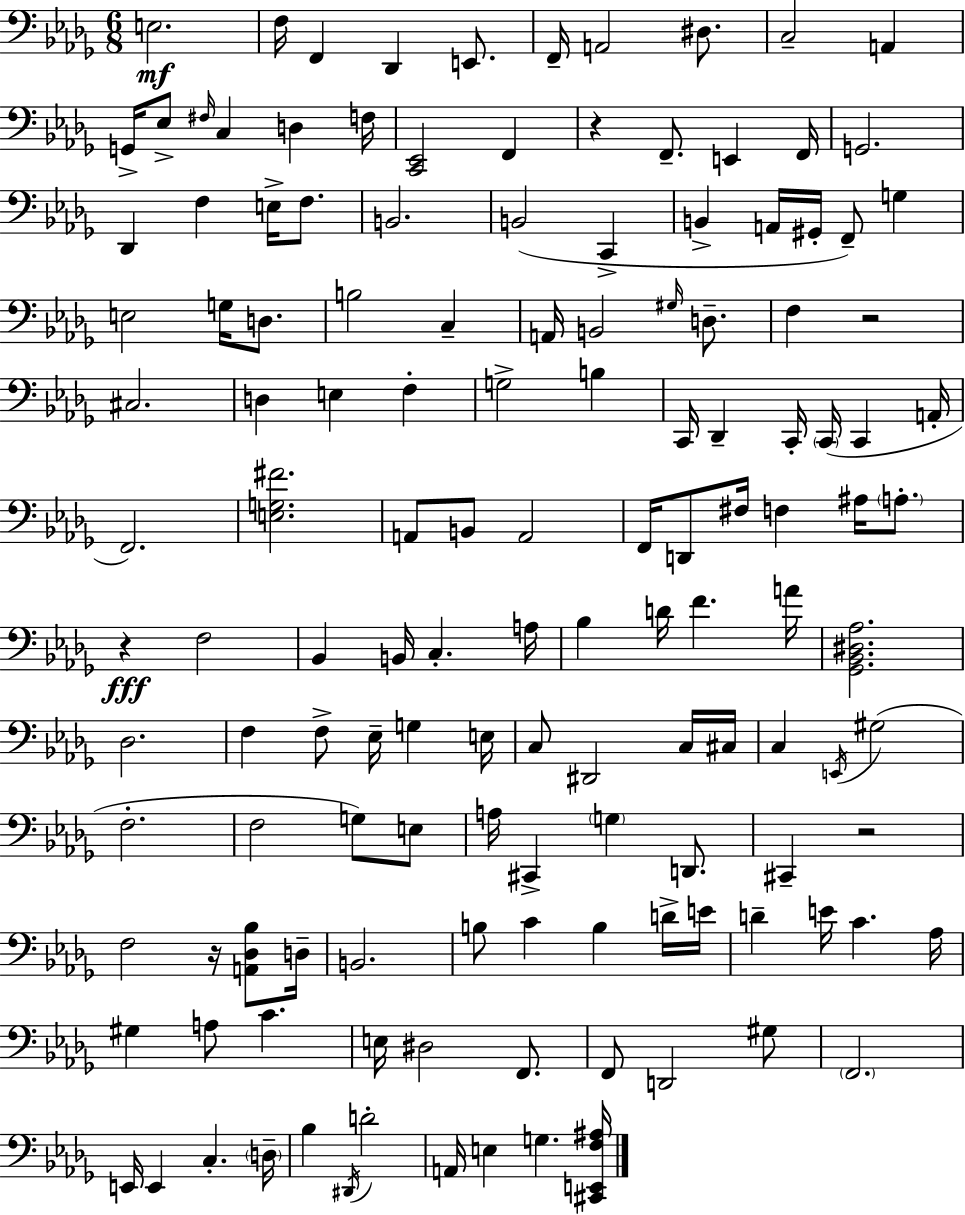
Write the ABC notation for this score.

X:1
T:
M:6/8
L:1/8
K:Bbm clef=bass
!mf!=E,6 | F,/2 F,,2 D,,2 =E,,3/2 | !tenuto!F,,/2 =A,,4 ^D,3/2 | !tenuto!C,4 =A,,2 |
!accent!=G,,/2 !accent!E, {^F,/2} C,2 =D,2 =F,/2 | [C,,E,,]4 F,,2 | z2 !tenuto!F,,3/2 =E,,2 F,,/2 | =G,,6 |
D,,2 F,2 !accent!=E,/2 F,3/2 | =B,,6 | (=B,,4 !accent!C,,2 | !accent!=B,,2 =A,,/2 .^G,,/2 !tenuto!F,,) =G,2 |
=E,4 =G,/2 =D,3/2 | =B,4 !tenuto!C,2 | =A,,/2 =B,,4 {^G,/2} !tenuto!=D,3/2 | F,2 z4 |
^C,6 | =D,2 =E,2 .F,2 | !accent!=G,4 =B,2 | C,,/2 !tenuto!D,,2 .C,,/2 (C,,/2 C,,2 .=A,,/2 |
F,,6) | [=E,=G,^F]6 | =A,, =B,, =A,,4 | F,,/2 =D,, ^F,/2 =F,2 ^A,/2 .=A,3/2 |
!fff!z2 F,4 | B,,2 =B,,/2 .C,3 =A,/2 | B,2 =D/2 F3 =A/2 | [G,,B,,^D,A,]6 |
D,6 | F,2 !accent!F, !tenuto!E,/2 =G,2 =E,/2 | C, ^D,,4 C,/2 ^C,/2 | C,2 {/=E,,/2} (^G,4 |
.F,6 | F,4 =G,) =E, | =A,/2 !accent!^C,,2 =G,2 =D,,3/2 | !tenuto!^C,,2 z4 |
F,4 z/2 [=A,,D,B,] !tenuto!=D,/2 | =B,,6 | =B, C2 =B,2 !accent!=D/2 =E/2 | !tenuto!=D2 =E/2 C3 A,/2 |
^G,2 =A, C3 | =E,/2 ^D,4 F,,3/2 | F,, =D,,4 ^G, | F,,6 |
=E,,/2 =E,,2 .C,3 !tenuto!=D,/2 | B,2 {/^D,,/2} .=D4 | =A,,/2 =E,2 =G,3 [^C,,=E,,F,^A,]/2 |]